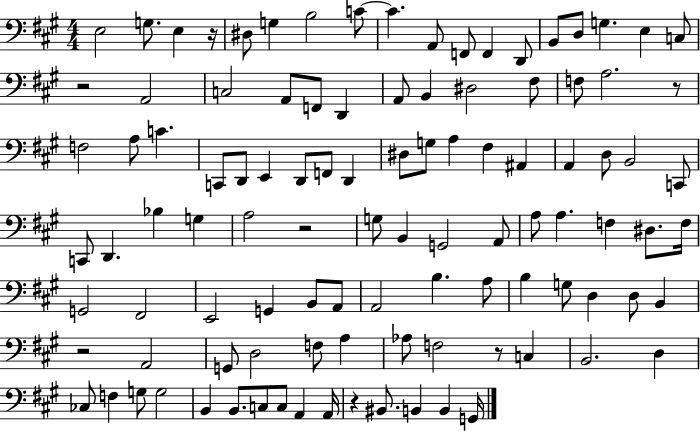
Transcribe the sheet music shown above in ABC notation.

X:1
T:
M:4/4
L:1/8
K:A clef=bass
E,4 =G,3/2 E,2 z/2 | ^D, =G,2 B,4 =C- | =C3 A,, =F,, =F,,2 D,, | B,, D, =G,3 E,2 =C, |
z4 A,,4 | =C,4 A,, =F,, D,,2 | A,, B,,2 ^D,4 F, | =F, A,6 z |
=F,4 A, =C3 | =C,, D,, E,,2 D,, =F,, D,,2 | ^D, =G, A,2 F,2 ^A,,2 | A,,2 D, B,,4 =C,, |
=C,, D,,3 _B,2 =G,2 | A,4 z4 | =G, B,,2 =G,,4 A,, | A, A,3 =F,2 ^D,3/2 =F,/2 |
=G,,4 F,,4 | E,,4 =G,,2 B,, A,, | A,,4 B,3 A, | B,2 =G, D,2 D, B,,2 |
z4 A,,4 | =G,, D,4 =F, A,2 | _A, =F,4 z =C,2 | B,,6 D,2 |
_C, =F,2 =G, =G,4 | B,,2 B,,3/2 =C, =C, A,,2 A,,/2 | z2 ^B,,3/2 =B,,2 =B,,2 =G,,/2 |]